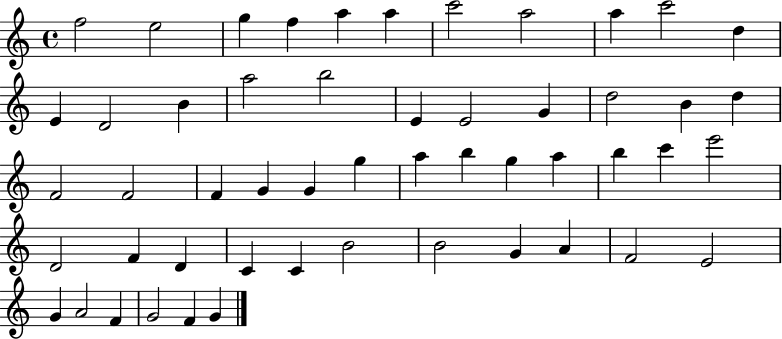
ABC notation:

X:1
T:
M:C
L:1/8
K:C
f4 e4 | g2 f2 a2 a2 | c'4 a4 | a2 c'4 d2 |
E2 D4 B2 | a4 b4 | E2 E4 G2 | d4 B2 d2 |
F4 F4 | F2 G2 G2 g2 | a2 b2 g2 a2 | b2 c'2 e'4 |
D4 F2 D2 | C2 C2 B4 | B4 G2 A2 | F4 E4 |
G2 A4 F2 | G4 F2 G2 |]